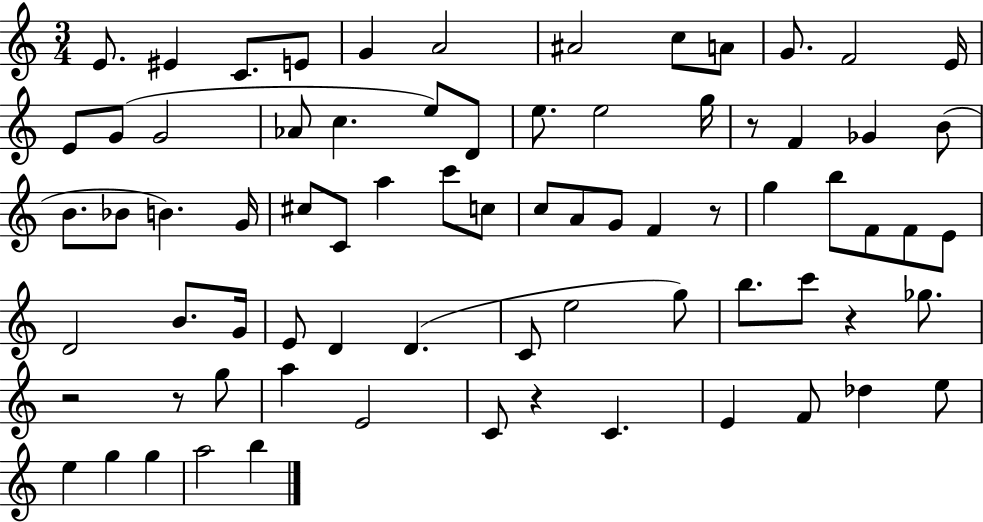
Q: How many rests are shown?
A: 6